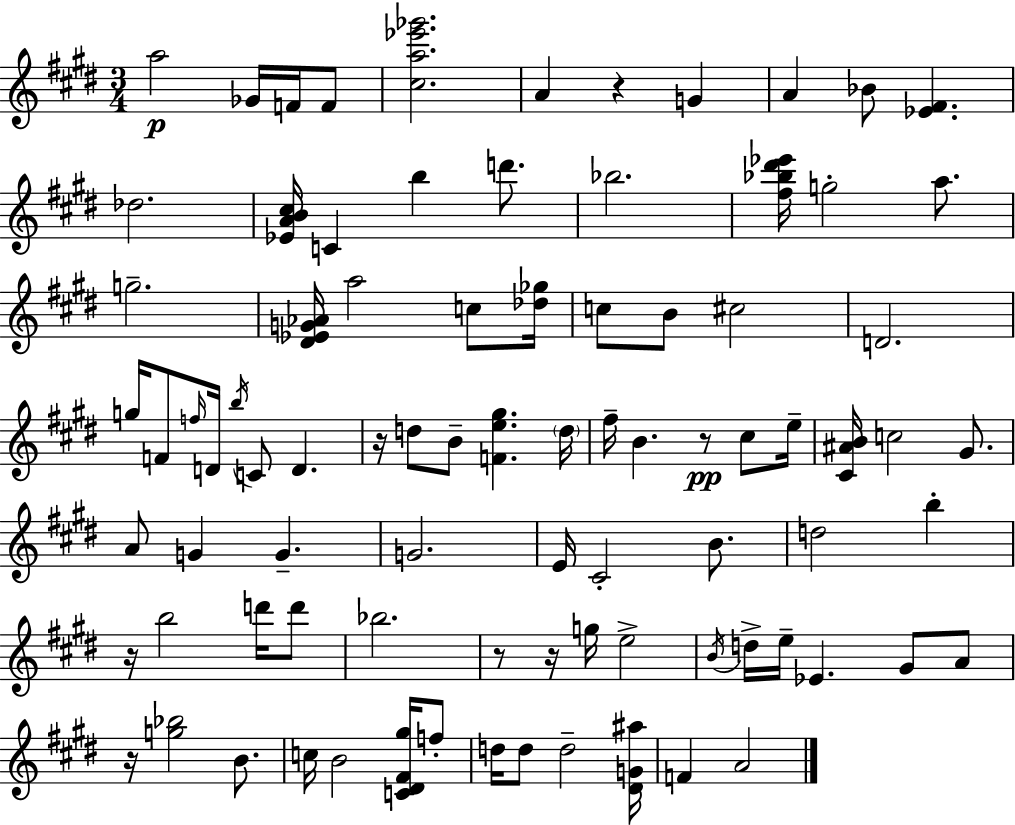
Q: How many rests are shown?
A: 7